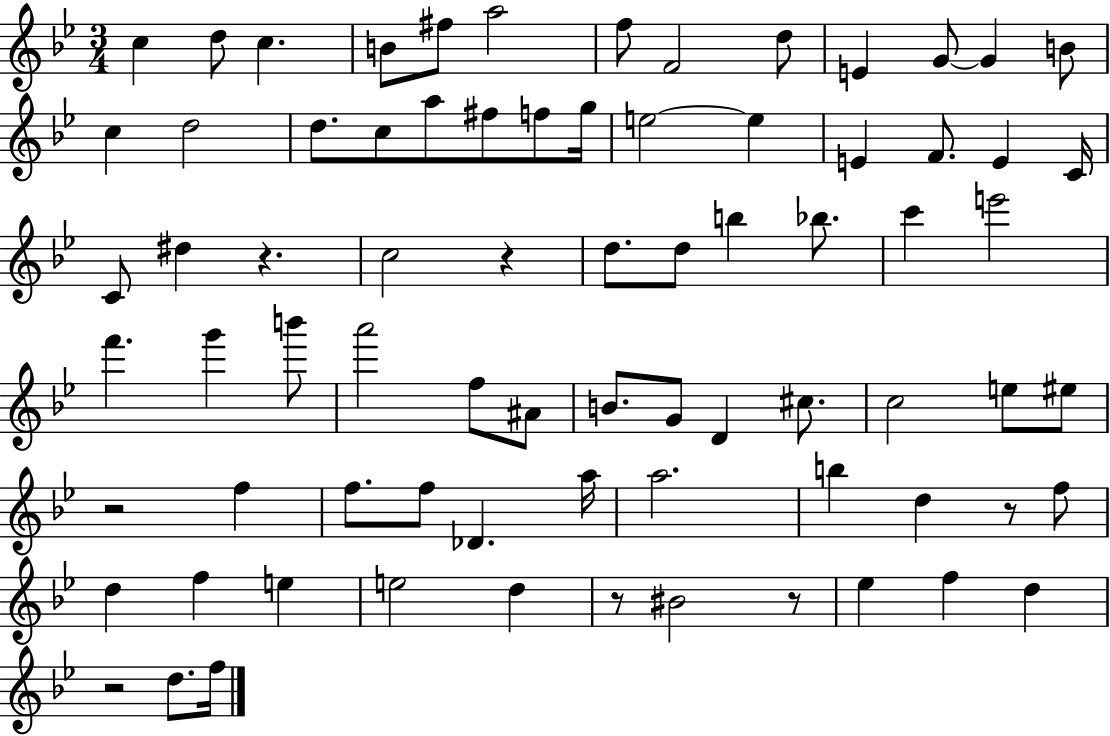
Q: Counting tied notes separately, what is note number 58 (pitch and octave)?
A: F5